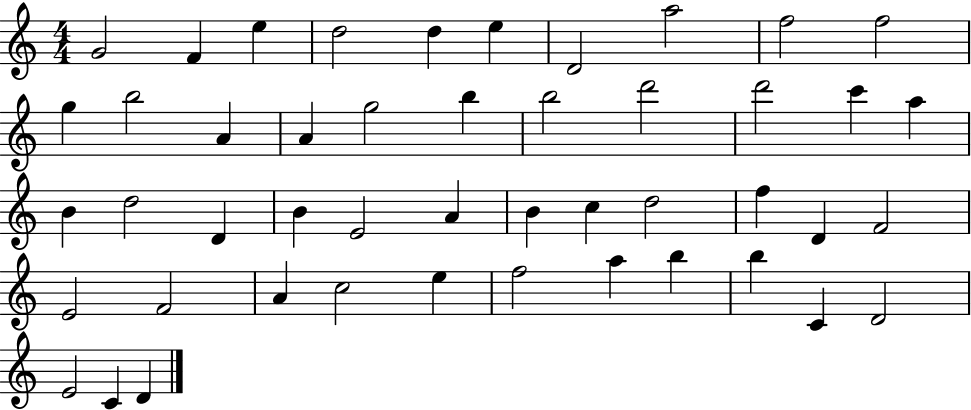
G4/h F4/q E5/q D5/h D5/q E5/q D4/h A5/h F5/h F5/h G5/q B5/h A4/q A4/q G5/h B5/q B5/h D6/h D6/h C6/q A5/q B4/q D5/h D4/q B4/q E4/h A4/q B4/q C5/q D5/h F5/q D4/q F4/h E4/h F4/h A4/q C5/h E5/q F5/h A5/q B5/q B5/q C4/q D4/h E4/h C4/q D4/q